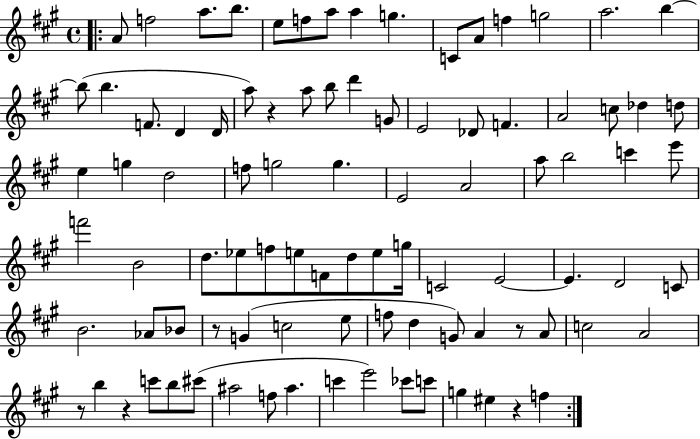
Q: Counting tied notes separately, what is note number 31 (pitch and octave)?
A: Db5